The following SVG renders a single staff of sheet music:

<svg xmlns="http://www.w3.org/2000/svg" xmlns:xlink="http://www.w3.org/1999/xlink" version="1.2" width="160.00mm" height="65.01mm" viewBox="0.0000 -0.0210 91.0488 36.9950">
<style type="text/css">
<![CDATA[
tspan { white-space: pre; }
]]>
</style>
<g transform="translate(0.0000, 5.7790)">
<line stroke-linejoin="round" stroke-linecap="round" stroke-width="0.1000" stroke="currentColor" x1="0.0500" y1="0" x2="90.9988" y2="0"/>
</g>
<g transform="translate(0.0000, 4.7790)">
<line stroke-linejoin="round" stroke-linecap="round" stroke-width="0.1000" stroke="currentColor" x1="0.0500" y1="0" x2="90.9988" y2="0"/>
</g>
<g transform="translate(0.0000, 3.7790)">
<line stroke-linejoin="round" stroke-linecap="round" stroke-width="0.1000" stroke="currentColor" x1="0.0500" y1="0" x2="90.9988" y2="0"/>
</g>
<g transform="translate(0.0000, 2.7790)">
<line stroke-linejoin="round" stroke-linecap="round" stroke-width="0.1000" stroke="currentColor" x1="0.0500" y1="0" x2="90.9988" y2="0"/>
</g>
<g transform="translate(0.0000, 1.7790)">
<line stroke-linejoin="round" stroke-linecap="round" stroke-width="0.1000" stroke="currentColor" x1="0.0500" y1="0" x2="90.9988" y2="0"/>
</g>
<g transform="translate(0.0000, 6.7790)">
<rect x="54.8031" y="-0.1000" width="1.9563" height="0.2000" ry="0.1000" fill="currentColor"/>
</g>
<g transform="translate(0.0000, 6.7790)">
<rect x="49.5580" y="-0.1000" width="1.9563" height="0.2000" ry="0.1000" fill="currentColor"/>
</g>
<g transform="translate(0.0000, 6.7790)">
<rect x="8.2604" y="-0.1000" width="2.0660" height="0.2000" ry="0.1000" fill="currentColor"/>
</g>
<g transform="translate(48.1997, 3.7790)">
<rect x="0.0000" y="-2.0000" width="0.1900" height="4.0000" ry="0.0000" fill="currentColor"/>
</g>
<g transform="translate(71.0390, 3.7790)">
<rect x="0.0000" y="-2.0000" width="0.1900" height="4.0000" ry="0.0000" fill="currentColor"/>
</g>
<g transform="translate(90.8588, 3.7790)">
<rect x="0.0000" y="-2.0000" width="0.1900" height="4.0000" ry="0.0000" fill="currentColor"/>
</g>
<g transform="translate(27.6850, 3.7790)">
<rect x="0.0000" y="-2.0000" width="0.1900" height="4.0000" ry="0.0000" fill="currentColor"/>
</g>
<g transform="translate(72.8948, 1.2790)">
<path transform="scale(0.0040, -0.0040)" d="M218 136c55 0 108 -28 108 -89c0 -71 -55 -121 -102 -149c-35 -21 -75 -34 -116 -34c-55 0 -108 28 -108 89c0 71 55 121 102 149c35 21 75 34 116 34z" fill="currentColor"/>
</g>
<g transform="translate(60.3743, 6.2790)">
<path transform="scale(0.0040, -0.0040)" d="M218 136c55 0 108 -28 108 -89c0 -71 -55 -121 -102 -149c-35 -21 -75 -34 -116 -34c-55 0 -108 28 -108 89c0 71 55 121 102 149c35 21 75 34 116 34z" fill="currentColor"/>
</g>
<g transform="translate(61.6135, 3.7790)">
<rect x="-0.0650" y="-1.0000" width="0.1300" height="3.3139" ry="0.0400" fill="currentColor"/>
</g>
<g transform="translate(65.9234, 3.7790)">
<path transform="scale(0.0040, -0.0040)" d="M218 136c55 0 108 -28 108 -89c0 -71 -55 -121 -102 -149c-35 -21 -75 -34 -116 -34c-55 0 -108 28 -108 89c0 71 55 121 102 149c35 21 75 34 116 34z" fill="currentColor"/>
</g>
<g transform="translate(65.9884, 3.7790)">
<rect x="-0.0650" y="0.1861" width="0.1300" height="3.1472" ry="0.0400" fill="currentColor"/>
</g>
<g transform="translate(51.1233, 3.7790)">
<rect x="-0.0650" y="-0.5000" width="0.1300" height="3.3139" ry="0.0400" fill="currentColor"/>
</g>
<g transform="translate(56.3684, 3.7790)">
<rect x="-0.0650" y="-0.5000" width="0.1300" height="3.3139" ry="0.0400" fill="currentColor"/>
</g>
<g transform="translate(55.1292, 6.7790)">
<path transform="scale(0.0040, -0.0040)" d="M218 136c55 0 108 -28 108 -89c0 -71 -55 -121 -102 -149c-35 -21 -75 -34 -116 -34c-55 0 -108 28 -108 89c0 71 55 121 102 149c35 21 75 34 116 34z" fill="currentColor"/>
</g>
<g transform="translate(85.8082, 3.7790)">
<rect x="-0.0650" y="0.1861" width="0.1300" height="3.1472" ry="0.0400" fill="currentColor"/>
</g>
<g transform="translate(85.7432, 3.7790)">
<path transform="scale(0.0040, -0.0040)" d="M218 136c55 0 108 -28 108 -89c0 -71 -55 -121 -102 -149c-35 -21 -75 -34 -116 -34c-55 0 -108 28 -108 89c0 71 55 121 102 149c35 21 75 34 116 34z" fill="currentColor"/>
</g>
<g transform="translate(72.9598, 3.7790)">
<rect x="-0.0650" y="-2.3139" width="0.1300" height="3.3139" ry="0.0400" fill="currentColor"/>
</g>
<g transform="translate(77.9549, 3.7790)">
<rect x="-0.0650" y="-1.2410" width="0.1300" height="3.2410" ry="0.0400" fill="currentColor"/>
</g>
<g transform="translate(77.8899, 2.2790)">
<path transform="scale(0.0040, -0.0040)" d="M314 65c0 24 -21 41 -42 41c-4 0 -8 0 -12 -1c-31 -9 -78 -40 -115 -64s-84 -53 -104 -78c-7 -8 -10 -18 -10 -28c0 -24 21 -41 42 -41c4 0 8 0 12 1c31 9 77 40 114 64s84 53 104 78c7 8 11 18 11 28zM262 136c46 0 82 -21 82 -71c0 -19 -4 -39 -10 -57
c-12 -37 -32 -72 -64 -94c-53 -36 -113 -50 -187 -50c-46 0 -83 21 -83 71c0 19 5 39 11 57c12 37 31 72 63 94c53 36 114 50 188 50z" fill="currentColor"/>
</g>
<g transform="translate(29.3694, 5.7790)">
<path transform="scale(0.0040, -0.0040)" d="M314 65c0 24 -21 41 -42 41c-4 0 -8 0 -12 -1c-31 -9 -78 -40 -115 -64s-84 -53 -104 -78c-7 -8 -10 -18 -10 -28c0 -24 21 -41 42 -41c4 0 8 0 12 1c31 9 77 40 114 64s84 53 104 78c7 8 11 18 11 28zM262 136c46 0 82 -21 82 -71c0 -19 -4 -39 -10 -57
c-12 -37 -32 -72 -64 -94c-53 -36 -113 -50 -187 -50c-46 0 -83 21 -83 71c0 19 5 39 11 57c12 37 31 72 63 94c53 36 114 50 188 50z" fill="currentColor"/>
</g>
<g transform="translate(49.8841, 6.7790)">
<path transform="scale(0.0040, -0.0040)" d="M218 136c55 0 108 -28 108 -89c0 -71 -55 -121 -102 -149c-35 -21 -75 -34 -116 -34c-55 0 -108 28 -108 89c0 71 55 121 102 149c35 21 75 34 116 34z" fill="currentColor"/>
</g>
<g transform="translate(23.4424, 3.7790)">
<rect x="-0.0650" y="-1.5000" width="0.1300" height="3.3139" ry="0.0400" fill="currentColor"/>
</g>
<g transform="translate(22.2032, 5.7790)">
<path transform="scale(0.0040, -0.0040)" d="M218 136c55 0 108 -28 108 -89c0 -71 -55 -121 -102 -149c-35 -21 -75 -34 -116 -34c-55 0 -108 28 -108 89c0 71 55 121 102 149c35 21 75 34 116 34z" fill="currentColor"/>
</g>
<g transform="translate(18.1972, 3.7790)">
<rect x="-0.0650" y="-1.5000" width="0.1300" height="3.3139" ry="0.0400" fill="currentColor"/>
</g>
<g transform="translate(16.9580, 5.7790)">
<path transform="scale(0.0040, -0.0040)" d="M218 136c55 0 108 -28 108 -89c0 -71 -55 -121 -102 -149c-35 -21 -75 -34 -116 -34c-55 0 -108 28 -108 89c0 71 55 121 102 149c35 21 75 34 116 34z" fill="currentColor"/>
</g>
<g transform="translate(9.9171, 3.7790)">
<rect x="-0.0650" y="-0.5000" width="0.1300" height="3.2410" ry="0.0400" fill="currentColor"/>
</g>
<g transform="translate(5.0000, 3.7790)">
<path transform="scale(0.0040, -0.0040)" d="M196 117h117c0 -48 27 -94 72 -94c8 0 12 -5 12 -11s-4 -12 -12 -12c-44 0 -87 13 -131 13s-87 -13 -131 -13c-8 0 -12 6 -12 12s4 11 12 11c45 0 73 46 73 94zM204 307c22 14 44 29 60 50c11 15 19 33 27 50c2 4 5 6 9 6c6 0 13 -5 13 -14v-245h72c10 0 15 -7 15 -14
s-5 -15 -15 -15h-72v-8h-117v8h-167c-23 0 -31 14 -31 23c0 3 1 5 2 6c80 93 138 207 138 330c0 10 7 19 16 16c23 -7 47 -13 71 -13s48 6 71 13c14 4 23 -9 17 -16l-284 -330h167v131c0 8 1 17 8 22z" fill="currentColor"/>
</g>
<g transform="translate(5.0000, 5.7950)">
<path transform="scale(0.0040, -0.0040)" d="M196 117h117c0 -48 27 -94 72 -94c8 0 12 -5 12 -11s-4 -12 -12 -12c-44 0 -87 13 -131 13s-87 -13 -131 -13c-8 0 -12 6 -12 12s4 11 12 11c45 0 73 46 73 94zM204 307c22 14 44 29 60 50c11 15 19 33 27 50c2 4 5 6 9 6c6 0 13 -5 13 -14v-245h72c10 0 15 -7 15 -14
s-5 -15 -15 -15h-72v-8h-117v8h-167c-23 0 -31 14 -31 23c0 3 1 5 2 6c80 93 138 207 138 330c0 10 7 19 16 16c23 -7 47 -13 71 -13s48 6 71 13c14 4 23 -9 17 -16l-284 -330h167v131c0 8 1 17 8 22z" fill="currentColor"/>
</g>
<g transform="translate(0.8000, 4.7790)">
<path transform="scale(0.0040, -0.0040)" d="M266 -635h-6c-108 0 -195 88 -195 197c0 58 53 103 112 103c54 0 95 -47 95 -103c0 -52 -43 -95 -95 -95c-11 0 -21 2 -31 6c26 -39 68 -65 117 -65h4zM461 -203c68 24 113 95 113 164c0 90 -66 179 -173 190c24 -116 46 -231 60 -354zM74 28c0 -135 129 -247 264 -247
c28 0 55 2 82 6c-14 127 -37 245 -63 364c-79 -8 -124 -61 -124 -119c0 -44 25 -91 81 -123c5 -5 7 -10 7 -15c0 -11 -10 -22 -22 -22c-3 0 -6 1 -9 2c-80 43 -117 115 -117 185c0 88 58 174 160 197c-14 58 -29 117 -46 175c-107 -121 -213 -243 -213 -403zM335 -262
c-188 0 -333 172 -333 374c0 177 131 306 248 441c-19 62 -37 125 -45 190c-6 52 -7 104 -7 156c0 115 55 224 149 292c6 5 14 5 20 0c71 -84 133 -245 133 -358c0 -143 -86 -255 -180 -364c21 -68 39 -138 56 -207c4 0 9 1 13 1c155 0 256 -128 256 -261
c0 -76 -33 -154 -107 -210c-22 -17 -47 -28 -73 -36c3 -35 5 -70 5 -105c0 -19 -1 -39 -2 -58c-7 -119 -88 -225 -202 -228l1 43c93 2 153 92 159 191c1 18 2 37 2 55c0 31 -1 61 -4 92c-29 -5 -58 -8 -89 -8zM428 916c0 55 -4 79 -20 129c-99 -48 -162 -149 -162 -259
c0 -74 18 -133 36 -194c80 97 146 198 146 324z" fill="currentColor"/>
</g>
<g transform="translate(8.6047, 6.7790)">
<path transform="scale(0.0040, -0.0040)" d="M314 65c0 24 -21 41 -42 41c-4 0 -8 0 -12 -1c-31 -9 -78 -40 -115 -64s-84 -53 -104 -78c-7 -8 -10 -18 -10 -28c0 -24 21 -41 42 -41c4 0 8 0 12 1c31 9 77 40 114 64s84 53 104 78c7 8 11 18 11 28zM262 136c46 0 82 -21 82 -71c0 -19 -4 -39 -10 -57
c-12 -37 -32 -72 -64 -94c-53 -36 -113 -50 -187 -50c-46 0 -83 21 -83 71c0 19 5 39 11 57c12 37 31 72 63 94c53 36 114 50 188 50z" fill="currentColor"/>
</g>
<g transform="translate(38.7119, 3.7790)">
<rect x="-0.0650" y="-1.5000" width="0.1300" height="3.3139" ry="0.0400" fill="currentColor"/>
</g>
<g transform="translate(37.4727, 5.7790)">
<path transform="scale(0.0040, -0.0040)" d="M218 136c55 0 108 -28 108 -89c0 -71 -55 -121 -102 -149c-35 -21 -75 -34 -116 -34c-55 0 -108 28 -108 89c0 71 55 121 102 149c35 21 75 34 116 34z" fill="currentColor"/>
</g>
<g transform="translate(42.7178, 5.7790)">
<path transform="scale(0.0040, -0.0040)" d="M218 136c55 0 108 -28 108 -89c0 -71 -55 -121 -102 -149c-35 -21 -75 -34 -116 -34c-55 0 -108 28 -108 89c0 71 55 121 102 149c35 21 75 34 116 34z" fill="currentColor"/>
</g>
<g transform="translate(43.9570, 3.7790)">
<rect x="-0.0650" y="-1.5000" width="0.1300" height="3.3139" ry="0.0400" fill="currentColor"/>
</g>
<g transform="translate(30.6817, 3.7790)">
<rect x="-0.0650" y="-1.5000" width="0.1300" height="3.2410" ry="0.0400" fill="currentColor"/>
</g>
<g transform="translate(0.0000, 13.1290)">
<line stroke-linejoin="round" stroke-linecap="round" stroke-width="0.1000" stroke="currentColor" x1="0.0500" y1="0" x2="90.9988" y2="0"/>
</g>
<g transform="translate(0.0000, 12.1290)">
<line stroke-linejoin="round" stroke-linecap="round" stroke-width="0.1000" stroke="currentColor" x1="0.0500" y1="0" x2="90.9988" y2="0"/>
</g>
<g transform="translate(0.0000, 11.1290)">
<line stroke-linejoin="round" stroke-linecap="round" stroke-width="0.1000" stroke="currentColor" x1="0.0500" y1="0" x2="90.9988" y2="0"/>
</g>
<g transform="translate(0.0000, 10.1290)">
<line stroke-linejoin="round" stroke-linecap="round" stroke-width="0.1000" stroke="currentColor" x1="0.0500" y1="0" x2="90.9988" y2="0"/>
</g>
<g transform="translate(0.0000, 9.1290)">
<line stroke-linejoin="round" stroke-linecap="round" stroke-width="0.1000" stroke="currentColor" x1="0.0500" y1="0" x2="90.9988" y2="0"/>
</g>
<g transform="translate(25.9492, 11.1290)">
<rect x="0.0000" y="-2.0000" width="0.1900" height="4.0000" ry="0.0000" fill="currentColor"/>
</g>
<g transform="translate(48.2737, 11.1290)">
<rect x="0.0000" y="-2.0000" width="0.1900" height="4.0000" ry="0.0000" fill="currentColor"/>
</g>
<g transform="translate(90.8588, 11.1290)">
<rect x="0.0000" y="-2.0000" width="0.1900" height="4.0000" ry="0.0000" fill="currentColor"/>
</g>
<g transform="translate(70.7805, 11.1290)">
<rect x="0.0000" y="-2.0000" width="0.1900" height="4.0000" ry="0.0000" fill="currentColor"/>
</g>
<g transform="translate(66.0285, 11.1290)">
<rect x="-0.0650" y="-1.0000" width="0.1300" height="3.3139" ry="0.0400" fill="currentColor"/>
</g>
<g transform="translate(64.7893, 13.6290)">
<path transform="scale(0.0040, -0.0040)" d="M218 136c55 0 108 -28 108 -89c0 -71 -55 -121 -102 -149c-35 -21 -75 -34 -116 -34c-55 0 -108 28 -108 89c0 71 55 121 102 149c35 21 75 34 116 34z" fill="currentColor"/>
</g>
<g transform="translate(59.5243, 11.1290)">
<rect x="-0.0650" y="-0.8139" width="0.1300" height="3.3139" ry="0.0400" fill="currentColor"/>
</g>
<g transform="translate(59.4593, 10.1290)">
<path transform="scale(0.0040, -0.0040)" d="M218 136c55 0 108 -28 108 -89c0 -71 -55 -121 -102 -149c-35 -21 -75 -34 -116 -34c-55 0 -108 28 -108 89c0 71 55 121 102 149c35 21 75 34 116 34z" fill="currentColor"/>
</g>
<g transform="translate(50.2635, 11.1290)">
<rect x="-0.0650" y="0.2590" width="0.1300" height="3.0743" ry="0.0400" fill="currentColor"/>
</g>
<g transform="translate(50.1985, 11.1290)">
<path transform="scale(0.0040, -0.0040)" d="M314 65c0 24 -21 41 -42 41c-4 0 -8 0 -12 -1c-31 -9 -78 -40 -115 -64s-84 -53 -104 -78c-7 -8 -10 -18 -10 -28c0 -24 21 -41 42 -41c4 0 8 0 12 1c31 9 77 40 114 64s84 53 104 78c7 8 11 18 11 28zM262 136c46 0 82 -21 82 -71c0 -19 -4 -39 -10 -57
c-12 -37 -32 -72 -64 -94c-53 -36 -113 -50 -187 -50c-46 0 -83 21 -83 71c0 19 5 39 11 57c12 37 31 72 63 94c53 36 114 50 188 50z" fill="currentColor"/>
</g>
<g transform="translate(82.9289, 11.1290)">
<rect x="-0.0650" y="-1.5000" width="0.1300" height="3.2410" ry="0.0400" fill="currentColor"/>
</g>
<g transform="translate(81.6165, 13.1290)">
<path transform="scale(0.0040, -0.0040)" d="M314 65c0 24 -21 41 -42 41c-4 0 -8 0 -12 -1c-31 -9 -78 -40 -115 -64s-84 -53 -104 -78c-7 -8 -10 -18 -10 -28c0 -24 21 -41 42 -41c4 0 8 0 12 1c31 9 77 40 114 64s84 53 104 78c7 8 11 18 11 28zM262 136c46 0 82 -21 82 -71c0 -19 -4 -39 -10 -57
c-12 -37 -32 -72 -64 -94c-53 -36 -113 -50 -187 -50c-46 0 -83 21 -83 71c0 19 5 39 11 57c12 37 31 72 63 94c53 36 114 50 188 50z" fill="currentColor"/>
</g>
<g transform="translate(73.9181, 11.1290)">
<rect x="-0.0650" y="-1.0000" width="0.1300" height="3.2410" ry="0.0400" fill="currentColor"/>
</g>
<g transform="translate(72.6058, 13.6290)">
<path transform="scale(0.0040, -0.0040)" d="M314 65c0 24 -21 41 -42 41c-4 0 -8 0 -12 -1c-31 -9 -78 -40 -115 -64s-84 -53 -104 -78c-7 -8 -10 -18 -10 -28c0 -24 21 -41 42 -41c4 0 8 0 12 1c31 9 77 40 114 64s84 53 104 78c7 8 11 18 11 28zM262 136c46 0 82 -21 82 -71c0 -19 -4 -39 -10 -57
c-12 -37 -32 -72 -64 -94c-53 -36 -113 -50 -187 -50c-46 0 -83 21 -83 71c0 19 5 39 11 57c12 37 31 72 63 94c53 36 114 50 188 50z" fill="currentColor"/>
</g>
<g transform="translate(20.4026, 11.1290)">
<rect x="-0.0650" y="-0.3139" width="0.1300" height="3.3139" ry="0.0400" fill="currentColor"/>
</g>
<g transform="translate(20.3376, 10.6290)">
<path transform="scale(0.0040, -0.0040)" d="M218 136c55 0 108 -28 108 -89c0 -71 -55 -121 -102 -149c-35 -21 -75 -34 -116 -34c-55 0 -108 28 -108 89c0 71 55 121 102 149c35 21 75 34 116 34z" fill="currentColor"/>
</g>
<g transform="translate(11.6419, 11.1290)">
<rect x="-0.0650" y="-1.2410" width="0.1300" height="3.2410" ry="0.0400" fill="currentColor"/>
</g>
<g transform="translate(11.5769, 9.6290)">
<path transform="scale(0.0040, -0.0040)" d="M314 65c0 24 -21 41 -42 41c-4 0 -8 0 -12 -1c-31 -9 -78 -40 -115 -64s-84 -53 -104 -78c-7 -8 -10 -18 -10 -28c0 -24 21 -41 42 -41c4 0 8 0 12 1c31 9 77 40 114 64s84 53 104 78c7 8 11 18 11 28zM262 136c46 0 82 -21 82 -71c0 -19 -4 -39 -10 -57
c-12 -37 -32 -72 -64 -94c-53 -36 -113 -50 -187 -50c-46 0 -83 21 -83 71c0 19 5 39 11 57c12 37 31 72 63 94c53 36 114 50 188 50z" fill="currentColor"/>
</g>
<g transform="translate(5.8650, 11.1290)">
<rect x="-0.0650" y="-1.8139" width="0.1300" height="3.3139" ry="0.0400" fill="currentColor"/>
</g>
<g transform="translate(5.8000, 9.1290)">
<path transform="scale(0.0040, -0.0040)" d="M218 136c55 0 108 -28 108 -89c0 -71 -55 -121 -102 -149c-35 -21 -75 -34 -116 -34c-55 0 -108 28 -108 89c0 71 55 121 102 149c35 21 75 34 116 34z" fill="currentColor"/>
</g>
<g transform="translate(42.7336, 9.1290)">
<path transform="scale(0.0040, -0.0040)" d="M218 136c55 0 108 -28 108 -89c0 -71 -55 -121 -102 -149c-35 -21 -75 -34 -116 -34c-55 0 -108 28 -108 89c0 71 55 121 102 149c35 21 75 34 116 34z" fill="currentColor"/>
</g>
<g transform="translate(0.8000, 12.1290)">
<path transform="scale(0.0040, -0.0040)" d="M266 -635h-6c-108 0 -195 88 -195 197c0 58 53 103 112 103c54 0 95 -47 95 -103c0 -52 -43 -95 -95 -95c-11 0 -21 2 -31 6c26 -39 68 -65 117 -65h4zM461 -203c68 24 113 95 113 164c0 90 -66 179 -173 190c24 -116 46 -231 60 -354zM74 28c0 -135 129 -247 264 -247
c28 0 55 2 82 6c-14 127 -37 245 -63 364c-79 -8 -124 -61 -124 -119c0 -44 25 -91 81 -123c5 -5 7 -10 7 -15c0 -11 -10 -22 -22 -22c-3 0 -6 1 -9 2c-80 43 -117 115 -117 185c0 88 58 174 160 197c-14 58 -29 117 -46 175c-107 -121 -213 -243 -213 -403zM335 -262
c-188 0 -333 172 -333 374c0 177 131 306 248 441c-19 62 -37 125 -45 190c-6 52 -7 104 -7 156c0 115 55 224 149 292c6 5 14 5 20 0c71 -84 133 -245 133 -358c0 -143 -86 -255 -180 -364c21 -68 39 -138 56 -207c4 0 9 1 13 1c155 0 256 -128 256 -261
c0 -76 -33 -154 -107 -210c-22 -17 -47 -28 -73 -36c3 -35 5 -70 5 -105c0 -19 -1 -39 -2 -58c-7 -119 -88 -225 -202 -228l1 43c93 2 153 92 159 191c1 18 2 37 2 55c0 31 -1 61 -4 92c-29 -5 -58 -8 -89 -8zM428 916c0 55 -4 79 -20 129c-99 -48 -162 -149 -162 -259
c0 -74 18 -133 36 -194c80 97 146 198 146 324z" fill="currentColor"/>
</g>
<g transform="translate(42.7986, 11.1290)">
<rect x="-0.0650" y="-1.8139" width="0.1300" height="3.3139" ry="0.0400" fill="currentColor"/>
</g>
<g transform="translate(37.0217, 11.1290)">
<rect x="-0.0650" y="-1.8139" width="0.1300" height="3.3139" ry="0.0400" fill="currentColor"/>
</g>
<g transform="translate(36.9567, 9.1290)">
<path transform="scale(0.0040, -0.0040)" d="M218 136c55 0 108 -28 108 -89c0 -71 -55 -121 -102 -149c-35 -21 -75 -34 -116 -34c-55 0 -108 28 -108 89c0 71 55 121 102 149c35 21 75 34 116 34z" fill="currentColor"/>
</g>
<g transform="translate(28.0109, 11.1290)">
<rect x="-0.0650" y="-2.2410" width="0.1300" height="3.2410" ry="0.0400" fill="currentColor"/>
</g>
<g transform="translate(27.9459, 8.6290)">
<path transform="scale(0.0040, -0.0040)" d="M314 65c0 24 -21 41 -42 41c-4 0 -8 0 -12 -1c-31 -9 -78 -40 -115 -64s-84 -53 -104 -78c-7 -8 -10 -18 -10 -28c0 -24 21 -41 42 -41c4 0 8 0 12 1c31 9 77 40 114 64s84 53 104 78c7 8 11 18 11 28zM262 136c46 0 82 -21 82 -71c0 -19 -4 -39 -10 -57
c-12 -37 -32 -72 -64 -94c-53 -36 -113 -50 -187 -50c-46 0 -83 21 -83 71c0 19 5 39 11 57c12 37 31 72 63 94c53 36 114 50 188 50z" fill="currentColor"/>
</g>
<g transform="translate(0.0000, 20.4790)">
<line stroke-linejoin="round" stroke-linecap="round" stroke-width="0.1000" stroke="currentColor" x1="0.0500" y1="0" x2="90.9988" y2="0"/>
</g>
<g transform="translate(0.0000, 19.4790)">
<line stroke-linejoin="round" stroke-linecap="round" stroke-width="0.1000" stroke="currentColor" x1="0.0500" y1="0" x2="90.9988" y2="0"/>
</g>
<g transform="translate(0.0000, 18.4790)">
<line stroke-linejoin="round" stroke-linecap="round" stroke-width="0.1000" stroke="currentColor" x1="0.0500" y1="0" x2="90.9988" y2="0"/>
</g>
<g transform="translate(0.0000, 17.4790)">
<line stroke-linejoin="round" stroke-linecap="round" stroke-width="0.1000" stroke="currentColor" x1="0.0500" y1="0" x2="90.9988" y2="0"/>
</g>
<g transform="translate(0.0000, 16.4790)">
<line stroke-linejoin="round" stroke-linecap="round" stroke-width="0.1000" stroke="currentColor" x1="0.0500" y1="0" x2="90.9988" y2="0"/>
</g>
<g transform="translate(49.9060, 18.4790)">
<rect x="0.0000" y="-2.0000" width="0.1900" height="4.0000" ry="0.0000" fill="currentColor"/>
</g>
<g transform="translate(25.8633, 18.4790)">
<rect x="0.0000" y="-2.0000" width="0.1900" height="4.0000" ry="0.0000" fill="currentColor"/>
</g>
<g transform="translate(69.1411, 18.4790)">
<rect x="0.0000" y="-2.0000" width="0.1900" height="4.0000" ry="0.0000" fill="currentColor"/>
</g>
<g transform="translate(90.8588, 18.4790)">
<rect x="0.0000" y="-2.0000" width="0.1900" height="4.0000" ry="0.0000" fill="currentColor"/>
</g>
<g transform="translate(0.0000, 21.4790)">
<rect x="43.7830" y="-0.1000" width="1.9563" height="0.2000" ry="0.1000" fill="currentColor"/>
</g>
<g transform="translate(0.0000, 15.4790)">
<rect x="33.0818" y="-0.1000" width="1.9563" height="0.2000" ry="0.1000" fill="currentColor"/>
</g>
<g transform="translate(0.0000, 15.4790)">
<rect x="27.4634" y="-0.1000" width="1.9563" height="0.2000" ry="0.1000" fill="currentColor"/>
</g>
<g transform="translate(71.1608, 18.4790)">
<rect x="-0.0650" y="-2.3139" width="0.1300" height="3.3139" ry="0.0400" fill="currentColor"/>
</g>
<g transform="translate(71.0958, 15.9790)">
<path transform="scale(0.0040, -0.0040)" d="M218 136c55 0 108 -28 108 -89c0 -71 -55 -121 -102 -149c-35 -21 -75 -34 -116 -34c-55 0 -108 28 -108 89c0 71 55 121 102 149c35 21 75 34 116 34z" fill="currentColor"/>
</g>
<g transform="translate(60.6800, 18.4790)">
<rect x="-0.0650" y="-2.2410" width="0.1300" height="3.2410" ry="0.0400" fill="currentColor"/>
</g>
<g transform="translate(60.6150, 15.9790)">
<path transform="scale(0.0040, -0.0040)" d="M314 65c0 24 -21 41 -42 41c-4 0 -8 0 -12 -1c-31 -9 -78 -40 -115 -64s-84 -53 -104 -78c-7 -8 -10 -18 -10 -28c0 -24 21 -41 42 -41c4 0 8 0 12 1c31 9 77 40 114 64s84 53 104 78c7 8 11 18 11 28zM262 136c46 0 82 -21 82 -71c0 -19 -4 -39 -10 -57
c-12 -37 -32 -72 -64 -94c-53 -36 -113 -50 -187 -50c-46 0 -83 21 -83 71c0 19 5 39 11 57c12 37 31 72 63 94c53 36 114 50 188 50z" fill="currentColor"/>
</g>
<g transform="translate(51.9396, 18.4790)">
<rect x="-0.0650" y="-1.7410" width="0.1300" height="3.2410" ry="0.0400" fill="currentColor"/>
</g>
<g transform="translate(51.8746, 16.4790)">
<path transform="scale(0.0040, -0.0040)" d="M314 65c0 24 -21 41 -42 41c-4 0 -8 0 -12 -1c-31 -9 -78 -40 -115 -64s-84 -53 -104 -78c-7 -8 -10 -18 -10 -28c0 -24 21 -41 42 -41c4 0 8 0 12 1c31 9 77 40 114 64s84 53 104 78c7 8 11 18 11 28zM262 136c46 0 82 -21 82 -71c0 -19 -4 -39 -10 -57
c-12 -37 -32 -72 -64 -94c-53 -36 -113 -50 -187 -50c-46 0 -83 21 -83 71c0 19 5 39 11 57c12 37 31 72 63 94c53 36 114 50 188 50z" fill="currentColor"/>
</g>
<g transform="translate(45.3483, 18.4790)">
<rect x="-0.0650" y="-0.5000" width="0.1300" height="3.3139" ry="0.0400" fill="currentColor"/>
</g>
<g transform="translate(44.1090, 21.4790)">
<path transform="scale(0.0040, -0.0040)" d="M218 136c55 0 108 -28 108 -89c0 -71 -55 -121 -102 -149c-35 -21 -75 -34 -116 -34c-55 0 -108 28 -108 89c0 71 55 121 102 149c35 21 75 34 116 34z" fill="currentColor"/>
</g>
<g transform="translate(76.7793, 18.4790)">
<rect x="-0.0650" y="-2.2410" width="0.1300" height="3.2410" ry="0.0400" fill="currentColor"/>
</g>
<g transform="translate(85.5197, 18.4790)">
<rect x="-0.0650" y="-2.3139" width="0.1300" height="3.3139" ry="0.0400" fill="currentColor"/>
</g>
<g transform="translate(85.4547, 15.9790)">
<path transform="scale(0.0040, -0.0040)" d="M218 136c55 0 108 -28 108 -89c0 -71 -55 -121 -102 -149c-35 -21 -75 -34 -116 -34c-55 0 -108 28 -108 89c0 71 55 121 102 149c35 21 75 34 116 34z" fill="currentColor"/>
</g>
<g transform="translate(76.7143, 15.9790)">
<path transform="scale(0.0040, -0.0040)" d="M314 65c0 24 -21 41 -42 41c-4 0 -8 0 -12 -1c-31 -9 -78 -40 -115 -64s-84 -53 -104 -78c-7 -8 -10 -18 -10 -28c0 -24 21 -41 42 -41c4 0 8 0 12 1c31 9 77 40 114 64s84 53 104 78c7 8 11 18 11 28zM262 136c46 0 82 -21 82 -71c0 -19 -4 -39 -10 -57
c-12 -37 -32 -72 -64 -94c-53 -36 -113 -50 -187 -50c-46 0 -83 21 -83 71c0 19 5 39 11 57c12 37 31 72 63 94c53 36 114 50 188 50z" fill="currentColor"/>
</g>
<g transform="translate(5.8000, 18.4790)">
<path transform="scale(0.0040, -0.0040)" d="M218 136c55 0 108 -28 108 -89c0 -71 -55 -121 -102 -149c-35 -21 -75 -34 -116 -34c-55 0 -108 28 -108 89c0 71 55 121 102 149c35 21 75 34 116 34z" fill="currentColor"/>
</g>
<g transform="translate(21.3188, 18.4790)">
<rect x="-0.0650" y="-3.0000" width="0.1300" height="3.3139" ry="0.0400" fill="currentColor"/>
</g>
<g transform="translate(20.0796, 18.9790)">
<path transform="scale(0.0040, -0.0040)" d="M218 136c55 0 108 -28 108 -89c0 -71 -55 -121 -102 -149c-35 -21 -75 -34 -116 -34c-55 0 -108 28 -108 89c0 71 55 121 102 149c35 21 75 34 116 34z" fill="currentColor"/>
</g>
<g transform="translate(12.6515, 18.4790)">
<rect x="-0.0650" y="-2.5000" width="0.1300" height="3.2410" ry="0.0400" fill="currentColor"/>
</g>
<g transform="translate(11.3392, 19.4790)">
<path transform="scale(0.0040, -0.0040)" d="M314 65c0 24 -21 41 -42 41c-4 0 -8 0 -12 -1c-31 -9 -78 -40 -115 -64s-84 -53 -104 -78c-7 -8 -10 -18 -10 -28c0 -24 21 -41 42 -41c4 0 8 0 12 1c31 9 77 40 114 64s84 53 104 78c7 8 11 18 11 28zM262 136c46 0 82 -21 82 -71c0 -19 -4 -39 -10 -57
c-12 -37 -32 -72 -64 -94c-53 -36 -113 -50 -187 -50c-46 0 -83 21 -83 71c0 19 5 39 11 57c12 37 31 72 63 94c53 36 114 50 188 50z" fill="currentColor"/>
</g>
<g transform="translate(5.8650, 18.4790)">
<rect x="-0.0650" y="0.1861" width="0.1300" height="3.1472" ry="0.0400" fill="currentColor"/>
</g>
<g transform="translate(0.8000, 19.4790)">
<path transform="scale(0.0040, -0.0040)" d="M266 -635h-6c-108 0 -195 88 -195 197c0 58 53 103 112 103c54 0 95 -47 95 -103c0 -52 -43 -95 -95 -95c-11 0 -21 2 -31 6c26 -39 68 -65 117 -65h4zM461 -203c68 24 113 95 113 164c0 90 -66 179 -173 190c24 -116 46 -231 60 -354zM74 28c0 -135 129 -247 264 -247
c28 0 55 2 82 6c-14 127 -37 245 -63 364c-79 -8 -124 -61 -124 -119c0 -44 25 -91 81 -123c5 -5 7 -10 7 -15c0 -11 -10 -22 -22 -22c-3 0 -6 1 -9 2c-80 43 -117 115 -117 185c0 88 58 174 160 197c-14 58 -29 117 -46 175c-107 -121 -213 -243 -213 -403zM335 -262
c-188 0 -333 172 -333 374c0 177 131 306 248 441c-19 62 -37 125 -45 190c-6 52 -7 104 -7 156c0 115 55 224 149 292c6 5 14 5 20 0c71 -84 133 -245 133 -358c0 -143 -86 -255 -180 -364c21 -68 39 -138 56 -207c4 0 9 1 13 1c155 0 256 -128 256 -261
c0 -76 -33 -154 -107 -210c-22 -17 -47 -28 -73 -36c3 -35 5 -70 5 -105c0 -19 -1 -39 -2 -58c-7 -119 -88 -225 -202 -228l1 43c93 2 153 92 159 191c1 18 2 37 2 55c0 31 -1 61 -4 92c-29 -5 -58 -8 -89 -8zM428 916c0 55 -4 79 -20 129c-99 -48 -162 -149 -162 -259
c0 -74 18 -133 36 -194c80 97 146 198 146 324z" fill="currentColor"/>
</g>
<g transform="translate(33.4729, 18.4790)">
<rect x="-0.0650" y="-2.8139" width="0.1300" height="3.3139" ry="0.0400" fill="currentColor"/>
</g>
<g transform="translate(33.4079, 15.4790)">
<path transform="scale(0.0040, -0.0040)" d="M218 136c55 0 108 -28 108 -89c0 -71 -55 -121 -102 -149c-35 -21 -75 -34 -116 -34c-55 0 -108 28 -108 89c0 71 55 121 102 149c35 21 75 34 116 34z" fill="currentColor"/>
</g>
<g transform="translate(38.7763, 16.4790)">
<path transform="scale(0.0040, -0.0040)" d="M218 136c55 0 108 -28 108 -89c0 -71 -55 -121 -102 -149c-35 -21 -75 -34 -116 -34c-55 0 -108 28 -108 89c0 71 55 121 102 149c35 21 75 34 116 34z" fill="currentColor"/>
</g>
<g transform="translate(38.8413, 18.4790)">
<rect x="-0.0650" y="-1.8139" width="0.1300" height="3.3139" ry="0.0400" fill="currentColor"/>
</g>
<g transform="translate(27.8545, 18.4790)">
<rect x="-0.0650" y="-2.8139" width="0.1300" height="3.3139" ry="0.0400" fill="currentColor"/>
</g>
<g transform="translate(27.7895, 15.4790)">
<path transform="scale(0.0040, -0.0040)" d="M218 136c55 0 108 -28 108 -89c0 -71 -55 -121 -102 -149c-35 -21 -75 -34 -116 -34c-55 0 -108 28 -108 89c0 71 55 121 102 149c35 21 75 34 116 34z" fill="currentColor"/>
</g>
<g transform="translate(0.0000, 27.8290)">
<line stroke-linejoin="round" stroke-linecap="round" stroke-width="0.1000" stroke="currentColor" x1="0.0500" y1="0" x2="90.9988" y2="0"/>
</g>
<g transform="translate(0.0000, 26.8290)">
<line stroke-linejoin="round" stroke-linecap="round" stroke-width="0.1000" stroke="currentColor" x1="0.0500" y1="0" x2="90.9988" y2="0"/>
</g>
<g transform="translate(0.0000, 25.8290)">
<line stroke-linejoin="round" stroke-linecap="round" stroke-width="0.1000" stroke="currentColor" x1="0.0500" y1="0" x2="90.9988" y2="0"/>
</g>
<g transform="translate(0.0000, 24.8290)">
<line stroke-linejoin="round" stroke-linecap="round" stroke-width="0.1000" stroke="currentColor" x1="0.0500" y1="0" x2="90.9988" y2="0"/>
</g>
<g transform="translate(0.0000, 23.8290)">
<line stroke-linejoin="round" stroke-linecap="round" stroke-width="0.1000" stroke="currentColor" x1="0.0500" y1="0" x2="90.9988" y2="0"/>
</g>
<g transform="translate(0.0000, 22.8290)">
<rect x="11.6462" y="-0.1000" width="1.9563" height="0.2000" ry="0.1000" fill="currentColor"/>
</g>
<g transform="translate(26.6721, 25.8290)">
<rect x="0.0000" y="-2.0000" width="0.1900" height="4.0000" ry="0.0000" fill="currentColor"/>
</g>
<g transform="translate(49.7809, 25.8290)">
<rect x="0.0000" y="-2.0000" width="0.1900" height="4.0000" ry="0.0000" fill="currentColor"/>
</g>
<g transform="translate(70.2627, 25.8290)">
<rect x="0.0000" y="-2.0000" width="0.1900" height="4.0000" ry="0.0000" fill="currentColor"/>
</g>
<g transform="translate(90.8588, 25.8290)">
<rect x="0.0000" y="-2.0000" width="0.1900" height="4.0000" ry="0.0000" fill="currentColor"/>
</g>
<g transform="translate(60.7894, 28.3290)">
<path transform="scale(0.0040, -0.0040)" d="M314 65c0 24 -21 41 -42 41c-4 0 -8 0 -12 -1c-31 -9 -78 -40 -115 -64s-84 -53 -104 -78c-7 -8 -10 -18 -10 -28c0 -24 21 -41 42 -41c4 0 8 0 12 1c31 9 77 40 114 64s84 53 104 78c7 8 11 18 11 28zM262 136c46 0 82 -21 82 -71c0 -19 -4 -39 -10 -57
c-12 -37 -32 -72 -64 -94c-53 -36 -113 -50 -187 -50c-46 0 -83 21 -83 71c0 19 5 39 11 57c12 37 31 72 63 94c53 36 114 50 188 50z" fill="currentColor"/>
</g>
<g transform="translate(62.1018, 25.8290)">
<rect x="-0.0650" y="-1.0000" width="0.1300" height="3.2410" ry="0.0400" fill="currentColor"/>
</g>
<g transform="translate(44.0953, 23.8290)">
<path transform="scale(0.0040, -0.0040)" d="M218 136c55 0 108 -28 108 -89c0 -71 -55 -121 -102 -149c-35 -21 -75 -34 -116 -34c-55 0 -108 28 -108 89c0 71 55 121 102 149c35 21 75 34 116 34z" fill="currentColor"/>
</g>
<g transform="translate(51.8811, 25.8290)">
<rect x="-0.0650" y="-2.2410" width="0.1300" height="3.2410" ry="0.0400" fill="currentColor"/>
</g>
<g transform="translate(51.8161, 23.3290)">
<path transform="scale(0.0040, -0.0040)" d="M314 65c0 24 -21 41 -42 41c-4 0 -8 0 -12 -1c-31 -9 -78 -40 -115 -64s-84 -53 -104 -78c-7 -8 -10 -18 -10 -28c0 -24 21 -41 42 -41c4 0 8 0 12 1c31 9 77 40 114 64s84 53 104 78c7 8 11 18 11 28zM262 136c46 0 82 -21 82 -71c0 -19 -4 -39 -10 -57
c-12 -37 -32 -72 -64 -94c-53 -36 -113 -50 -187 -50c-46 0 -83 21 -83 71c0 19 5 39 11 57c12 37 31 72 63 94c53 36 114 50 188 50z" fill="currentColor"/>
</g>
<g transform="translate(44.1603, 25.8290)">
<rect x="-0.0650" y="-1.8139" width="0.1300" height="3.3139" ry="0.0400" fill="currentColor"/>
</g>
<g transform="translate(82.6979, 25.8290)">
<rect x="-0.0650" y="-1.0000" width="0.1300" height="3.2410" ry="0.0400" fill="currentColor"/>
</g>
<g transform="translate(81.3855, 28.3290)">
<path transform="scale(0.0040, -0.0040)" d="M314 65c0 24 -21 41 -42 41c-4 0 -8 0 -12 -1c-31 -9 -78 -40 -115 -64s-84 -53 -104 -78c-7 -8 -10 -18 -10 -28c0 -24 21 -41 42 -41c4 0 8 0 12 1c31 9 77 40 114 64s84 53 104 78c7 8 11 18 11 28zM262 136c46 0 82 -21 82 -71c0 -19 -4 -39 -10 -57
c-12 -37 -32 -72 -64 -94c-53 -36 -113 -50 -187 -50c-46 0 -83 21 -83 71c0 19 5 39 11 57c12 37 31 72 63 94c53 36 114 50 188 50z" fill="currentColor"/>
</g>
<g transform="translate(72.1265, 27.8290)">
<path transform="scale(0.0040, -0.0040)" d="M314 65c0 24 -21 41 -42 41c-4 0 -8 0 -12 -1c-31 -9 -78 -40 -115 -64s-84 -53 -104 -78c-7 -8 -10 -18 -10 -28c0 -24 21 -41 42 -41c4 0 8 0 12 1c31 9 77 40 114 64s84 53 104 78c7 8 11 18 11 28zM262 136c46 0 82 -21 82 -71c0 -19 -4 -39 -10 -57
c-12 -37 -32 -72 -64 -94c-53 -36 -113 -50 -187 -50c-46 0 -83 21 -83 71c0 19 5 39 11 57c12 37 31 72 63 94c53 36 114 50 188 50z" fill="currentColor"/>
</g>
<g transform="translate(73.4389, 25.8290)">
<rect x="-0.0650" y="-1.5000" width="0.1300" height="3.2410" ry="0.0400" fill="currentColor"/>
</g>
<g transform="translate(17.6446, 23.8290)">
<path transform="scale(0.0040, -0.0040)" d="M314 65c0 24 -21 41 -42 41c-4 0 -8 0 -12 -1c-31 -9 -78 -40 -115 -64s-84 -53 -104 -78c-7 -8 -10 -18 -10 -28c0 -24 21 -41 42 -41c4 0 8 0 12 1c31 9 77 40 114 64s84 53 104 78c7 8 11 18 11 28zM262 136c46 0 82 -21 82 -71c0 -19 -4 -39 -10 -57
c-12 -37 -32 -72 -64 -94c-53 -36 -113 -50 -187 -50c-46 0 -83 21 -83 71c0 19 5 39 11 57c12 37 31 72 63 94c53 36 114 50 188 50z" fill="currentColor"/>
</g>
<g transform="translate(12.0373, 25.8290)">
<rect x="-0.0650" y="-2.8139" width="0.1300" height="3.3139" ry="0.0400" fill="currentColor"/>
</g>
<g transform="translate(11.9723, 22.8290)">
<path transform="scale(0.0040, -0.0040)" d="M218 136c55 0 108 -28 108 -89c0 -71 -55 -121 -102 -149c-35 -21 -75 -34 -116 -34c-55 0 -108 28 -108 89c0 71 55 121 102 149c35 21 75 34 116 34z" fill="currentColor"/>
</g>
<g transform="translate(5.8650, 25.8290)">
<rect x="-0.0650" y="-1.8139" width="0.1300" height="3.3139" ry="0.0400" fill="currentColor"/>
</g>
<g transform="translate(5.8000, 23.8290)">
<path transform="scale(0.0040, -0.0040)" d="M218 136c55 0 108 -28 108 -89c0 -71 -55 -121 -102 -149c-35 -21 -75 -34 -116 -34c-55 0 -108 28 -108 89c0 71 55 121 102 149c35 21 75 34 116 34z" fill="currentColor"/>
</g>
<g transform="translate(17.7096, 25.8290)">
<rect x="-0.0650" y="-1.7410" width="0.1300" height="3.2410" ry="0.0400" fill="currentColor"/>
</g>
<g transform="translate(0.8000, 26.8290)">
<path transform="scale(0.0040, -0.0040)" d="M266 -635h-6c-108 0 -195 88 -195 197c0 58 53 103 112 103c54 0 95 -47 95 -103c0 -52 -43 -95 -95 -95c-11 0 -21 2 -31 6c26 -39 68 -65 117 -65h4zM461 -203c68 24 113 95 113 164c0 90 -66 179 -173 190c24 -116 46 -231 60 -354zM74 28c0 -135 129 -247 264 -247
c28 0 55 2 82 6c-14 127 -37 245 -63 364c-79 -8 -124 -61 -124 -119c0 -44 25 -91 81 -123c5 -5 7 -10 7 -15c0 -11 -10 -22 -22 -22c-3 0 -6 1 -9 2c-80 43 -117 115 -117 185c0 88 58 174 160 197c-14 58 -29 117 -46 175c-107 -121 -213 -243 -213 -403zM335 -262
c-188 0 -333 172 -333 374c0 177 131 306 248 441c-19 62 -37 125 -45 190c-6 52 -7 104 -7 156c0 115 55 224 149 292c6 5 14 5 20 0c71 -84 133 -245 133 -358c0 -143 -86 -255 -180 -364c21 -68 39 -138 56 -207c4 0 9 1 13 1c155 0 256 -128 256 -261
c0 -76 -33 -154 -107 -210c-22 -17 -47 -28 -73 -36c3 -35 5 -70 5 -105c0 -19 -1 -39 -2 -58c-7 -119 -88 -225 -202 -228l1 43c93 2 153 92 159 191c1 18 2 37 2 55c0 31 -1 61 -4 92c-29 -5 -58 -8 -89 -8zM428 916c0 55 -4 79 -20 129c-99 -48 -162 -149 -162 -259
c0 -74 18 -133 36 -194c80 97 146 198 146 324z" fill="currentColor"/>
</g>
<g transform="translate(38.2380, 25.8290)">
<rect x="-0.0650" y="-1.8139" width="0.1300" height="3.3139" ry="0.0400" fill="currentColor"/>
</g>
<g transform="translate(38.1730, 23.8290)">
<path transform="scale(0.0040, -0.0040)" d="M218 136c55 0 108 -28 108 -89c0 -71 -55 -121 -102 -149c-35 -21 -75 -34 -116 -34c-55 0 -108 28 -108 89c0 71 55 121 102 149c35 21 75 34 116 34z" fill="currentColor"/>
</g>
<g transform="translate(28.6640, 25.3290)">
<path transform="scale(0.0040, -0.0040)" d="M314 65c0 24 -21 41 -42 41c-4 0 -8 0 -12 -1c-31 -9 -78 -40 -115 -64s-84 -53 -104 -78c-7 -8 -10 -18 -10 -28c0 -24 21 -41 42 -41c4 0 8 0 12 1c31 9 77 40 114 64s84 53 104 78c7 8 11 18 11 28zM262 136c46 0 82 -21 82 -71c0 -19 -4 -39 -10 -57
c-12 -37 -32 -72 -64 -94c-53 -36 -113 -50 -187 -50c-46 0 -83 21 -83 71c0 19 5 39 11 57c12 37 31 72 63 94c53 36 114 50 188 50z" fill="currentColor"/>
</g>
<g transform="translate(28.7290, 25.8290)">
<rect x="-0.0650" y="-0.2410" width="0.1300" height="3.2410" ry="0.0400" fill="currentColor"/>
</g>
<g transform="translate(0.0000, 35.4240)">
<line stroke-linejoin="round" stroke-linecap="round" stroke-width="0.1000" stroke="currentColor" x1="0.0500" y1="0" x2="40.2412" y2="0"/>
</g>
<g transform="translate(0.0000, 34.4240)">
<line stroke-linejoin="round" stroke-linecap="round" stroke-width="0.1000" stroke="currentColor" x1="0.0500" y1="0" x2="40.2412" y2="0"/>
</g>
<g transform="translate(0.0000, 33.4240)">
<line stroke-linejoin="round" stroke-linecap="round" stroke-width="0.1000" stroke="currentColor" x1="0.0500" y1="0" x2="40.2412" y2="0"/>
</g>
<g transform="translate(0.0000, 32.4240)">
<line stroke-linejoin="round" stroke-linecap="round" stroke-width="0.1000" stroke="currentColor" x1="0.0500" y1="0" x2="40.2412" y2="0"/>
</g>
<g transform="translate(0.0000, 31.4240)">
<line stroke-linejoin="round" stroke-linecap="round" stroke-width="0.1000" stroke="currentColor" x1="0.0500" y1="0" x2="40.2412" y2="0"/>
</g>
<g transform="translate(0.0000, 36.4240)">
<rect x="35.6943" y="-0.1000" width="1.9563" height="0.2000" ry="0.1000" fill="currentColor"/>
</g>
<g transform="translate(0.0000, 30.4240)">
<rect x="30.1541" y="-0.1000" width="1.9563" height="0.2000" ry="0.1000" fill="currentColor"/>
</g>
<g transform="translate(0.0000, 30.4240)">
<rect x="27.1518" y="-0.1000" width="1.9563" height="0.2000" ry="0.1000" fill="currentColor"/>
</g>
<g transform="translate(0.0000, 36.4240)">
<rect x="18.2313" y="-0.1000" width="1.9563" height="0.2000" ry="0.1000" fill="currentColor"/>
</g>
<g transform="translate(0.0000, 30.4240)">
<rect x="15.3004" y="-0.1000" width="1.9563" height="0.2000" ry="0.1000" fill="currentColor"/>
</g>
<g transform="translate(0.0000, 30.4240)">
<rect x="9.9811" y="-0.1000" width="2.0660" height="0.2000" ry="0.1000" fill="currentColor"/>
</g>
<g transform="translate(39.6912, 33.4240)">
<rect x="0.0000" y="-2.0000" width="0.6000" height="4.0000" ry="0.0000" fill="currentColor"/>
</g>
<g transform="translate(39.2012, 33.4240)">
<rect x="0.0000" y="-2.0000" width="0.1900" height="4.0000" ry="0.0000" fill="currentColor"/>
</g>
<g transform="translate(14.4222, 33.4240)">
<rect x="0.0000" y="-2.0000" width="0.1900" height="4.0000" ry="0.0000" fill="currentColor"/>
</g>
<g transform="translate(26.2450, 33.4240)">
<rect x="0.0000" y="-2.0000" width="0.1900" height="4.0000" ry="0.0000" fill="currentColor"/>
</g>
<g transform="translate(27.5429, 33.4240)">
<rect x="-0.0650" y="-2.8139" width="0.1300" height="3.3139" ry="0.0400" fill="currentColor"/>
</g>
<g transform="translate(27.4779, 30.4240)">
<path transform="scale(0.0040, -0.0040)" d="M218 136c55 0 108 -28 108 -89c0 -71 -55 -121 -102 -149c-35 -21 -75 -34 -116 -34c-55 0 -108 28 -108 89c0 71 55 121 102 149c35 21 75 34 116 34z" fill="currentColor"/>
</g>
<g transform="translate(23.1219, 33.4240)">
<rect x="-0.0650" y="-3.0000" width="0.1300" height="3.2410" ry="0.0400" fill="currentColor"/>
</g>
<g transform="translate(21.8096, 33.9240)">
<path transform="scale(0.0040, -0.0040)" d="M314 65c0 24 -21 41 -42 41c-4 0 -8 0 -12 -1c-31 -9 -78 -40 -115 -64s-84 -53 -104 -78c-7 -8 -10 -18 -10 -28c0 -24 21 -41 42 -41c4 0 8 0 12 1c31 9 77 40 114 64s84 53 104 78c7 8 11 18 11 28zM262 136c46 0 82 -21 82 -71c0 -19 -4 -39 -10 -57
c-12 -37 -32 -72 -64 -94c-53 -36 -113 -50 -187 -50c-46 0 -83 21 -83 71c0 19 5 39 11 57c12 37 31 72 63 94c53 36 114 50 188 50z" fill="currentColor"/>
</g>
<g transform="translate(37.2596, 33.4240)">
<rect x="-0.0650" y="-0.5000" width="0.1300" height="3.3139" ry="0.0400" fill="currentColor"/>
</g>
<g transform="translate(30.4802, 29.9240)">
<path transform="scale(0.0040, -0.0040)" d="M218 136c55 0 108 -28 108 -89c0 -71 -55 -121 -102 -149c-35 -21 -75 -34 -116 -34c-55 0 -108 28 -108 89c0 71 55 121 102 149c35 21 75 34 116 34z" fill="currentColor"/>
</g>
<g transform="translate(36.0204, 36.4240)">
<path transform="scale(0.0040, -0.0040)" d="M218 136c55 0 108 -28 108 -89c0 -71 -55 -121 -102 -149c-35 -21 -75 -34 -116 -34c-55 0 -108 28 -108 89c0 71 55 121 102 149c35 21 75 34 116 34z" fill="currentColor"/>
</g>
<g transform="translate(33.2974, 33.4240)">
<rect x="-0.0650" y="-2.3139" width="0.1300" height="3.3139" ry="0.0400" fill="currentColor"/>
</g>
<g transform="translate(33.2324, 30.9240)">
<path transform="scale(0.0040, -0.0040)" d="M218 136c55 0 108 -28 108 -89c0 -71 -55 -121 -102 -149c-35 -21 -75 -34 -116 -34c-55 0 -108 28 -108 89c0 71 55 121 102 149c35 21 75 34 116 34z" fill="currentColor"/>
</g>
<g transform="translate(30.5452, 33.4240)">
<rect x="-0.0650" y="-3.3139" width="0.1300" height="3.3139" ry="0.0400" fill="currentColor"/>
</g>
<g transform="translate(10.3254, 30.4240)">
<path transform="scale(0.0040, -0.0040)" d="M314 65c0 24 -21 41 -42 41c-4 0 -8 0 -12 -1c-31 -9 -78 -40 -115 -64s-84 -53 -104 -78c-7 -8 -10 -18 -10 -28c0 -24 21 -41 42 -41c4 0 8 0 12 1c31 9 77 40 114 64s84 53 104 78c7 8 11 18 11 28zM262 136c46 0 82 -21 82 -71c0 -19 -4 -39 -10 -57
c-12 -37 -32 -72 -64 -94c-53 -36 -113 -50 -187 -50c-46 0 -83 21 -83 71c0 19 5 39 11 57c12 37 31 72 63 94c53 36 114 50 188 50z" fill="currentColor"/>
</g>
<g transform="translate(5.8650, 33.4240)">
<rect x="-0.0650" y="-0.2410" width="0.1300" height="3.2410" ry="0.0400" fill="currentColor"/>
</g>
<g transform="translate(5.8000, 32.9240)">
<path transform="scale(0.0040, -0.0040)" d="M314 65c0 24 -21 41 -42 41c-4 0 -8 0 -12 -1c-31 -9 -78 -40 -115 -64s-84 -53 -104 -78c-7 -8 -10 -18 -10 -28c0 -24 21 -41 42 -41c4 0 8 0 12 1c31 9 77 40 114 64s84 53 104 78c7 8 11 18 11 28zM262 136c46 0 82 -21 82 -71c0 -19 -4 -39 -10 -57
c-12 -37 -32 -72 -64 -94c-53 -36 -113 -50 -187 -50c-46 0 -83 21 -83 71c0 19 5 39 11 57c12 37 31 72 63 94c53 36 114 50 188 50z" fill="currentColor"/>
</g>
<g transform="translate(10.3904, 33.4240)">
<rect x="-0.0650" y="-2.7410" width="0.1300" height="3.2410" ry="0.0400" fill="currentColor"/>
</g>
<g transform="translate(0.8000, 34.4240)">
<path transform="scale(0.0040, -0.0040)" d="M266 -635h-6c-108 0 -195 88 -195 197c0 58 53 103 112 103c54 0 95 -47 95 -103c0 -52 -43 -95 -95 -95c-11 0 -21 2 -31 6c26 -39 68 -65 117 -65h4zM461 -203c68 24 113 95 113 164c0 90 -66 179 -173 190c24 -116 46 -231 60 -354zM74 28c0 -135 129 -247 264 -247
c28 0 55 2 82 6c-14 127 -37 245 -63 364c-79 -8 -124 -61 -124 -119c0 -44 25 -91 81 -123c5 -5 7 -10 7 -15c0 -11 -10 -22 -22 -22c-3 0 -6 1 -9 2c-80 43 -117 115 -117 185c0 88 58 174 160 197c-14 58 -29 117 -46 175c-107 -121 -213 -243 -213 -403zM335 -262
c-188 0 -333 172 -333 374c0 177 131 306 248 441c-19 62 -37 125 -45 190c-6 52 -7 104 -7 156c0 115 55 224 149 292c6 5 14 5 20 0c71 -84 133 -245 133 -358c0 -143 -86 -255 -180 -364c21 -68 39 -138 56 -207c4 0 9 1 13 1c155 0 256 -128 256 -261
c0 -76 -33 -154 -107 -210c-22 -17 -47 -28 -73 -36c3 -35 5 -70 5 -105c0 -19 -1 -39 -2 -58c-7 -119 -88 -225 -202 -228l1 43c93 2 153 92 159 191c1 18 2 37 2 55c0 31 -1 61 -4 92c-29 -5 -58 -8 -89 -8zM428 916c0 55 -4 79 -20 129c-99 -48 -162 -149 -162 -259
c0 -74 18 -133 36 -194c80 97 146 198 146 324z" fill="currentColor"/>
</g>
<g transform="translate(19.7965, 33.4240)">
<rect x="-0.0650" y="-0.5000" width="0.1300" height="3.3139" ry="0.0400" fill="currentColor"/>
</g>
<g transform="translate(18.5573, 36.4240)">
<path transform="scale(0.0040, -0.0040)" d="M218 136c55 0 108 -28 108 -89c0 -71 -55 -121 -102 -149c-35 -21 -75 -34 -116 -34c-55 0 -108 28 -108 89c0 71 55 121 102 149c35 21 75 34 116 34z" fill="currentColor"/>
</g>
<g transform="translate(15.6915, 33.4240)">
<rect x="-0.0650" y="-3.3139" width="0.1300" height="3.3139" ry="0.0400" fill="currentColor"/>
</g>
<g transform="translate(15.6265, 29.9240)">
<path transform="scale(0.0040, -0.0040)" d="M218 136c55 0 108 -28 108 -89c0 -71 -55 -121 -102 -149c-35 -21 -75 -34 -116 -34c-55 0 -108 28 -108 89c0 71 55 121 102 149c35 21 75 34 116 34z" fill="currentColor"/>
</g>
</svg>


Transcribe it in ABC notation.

X:1
T:
M:4/4
L:1/8
K:C
C4 E2 E2 | E4 E2 E2 | C2 C2 D2 B2 | g2 e4 B2 |
f2 e4 c2 | g4 f2 f2 | B4 d2 D2 | D4 E4 |
B2 G4 A2 | a2 a2 f2 C2 | f4 g4 | g2 g4 g2 |
f2 a2 f4 | c4 f2 f2 | g4 D4 | E4 D4 |
c4 a4 | b2 C2 A4 | a2 b2 g2 C2 |]